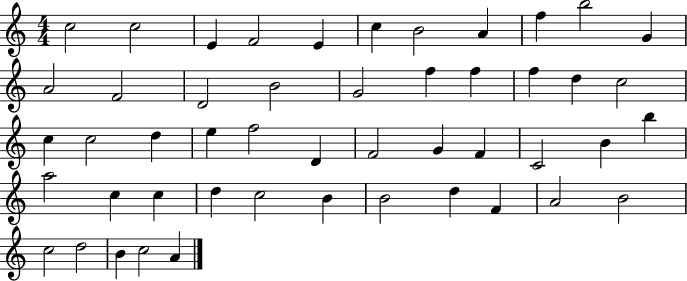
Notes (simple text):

C5/h C5/h E4/q F4/h E4/q C5/q B4/h A4/q F5/q B5/h G4/q A4/h F4/h D4/h B4/h G4/h F5/q F5/q F5/q D5/q C5/h C5/q C5/h D5/q E5/q F5/h D4/q F4/h G4/q F4/q C4/h B4/q B5/q A5/h C5/q C5/q D5/q C5/h B4/q B4/h D5/q F4/q A4/h B4/h C5/h D5/h B4/q C5/h A4/q